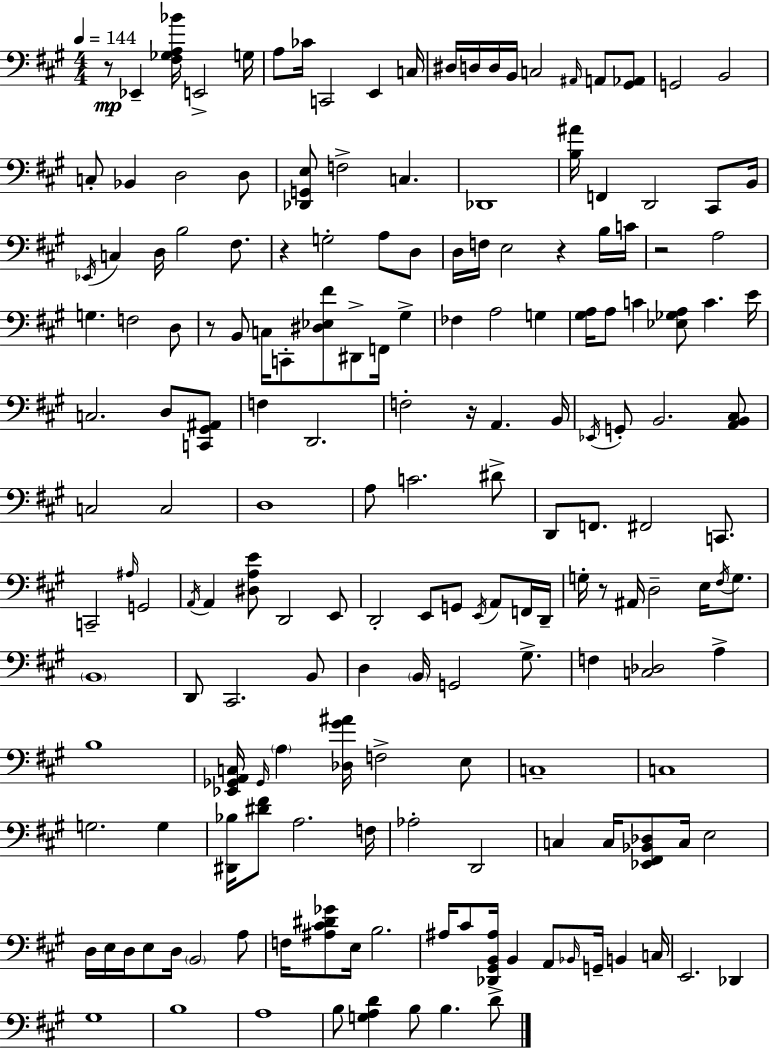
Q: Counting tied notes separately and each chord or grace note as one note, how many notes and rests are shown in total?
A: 178